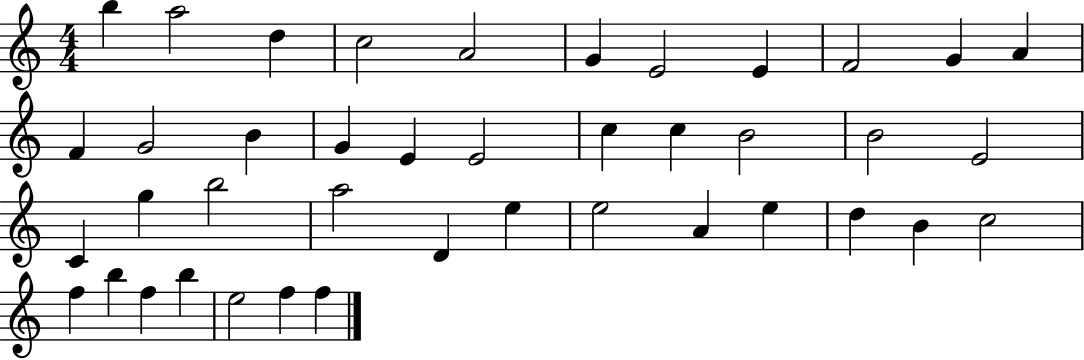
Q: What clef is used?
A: treble